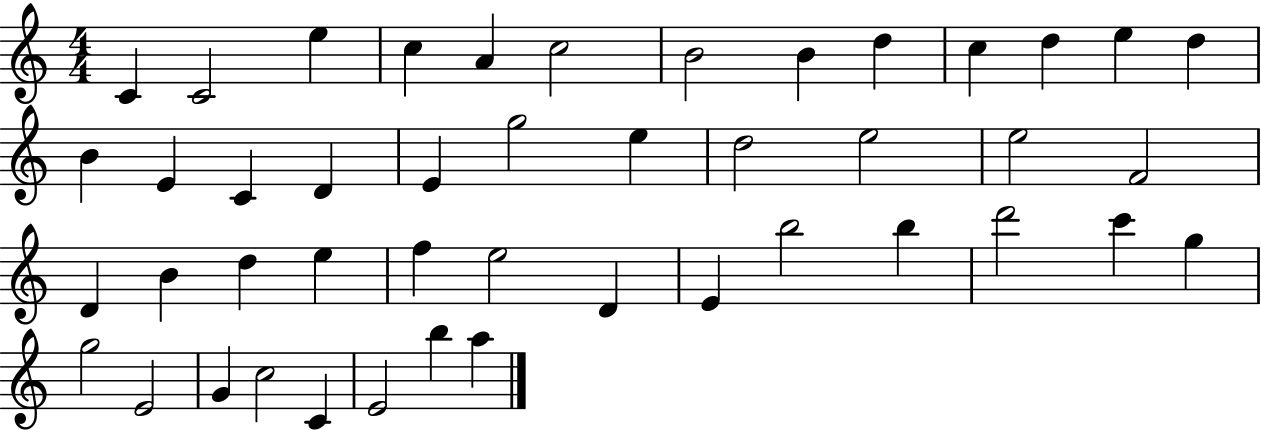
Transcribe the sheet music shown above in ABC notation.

X:1
T:
M:4/4
L:1/8
K:C
C2 C4 e2 | c2 A2 c4 | B4 B2 d2 | c2 d2 e2 d2 |
B2 E2 C2 D2 | E2 g4 e2 | d4 e4 | e4 F4 |
D2 B2 d2 e2 | f2 e4 D2 | E2 b4 b2 | d'4 c'2 g2 |
g4 E4 | G2 c4 C2 | E4 b2 a2 |]